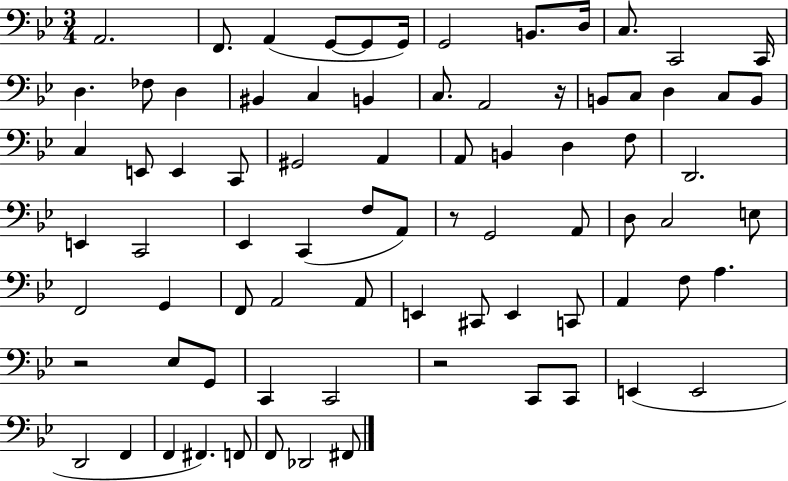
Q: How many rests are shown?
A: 4